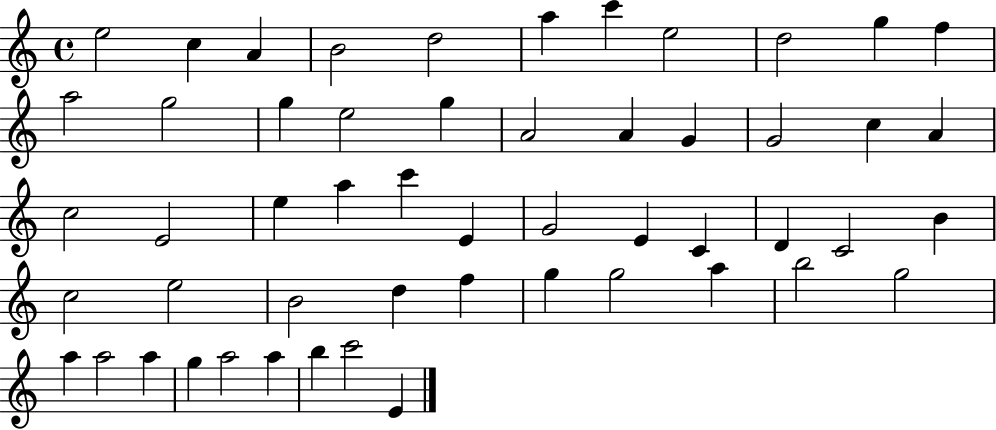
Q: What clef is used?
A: treble